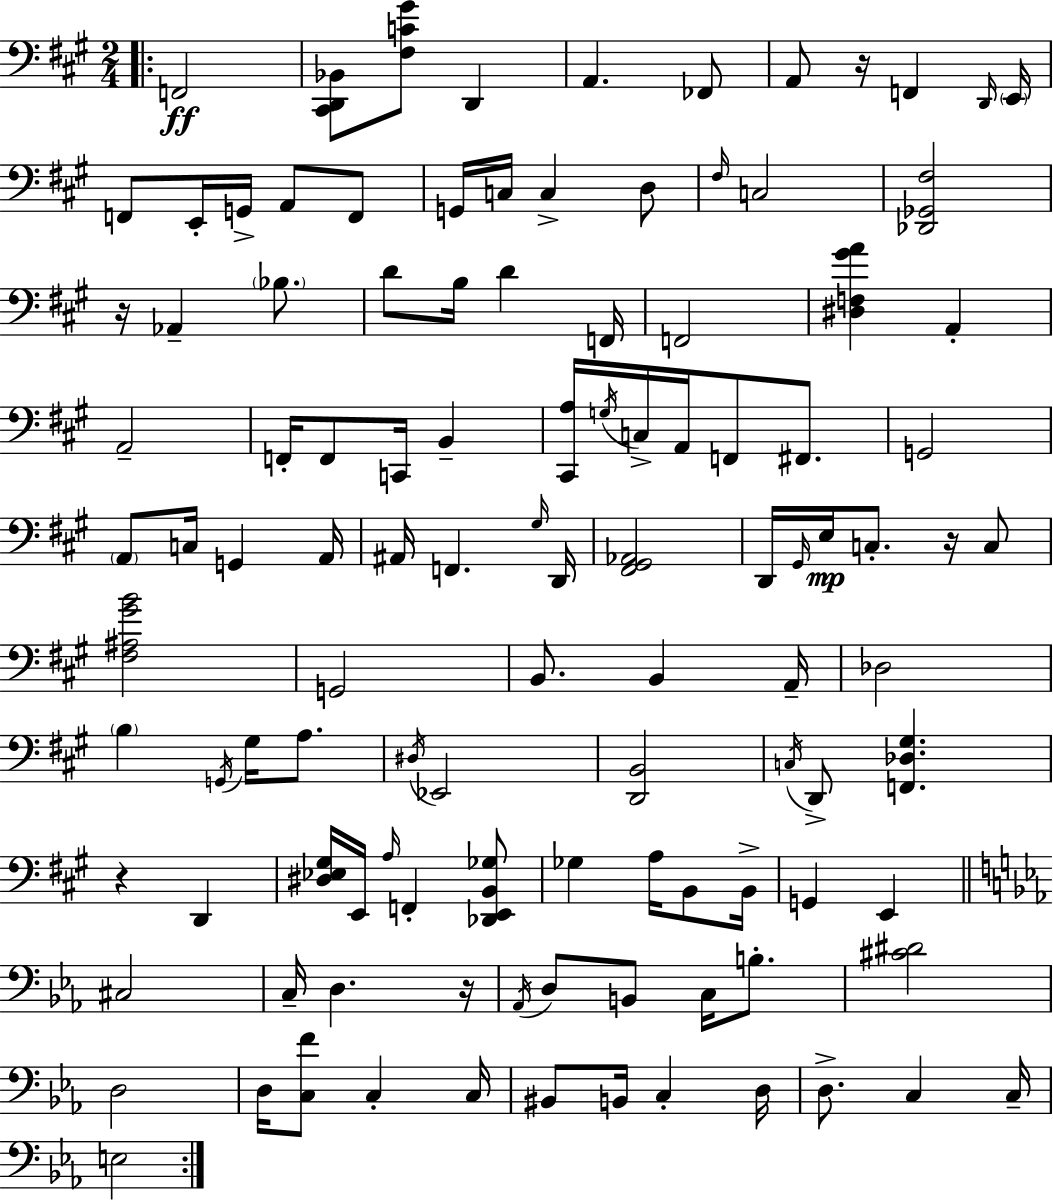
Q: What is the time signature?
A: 2/4